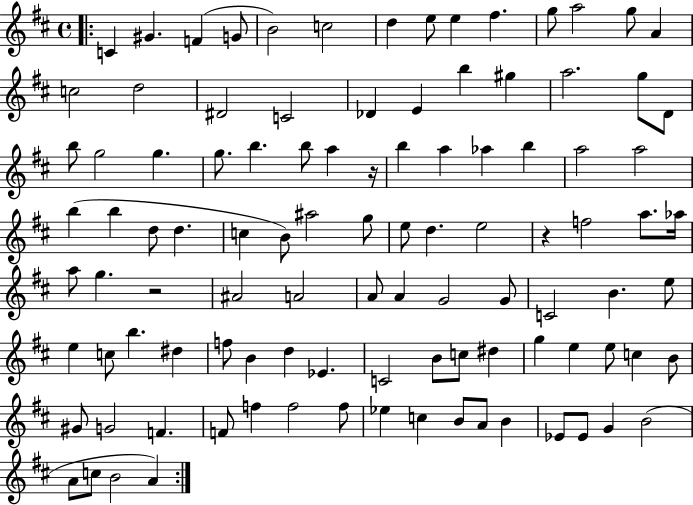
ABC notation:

X:1
T:
M:C
L:1/8
K:D
|: =C2 ^G3 (=F2 =G | B4) =c4 | d2 e e2 f3 | g a4 g A2 |
=c4 d4 | ^D4 =C4 | _D2 E2 b2 ^g2 | a6 g D |
b g4 g3 | g3/2 b3 b a2 z/2 | b2 a2 _a2 b2 | a4 a4 |
(b2 b2 d d3 | =c2 B) ^a4 g | e d3 e4 | z2 =f4 a3/2 _a/2 |
a g3 z4 | ^A4 =A4 | A A2 G4 G | =C4 B3 e |
e2 =c b3 ^d2 | =f B2 d2 _E3 | =C4 B =c ^d2 | g2 e2 e =c2 B |
^G =G4 =F3 | =F =f2 =f4 =f | _e2 =c2 B A B2 | _E _E G2 (B4 |
A =c B4 A2) :|